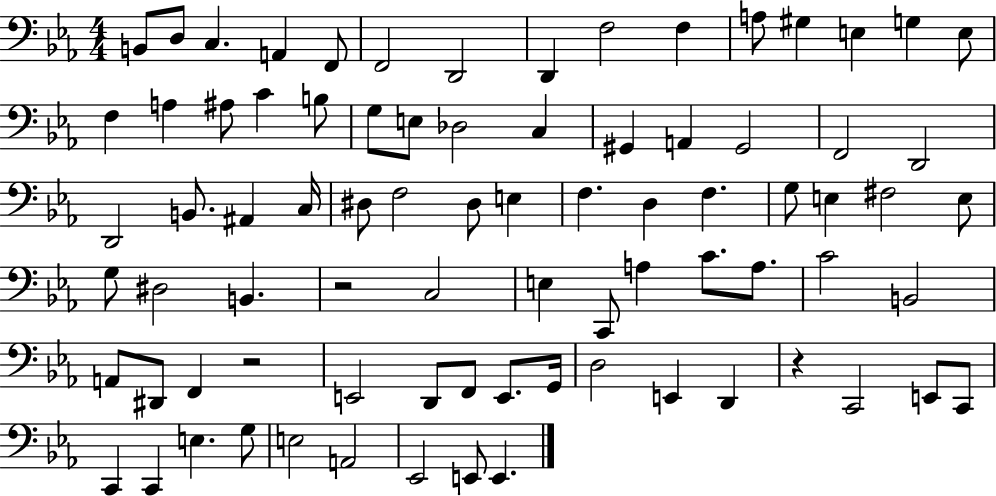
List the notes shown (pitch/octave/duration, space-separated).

B2/e D3/e C3/q. A2/q F2/e F2/h D2/h D2/q F3/h F3/q A3/e G#3/q E3/q G3/q E3/e F3/q A3/q A#3/e C4/q B3/e G3/e E3/e Db3/h C3/q G#2/q A2/q G#2/h F2/h D2/h D2/h B2/e. A#2/q C3/s D#3/e F3/h D#3/e E3/q F3/q. D3/q F3/q. G3/e E3/q F#3/h E3/e G3/e D#3/h B2/q. R/h C3/h E3/q C2/e A3/q C4/e. A3/e. C4/h B2/h A2/e D#2/e F2/q R/h E2/h D2/e F2/e E2/e. G2/s D3/h E2/q D2/q R/q C2/h E2/e C2/e C2/q C2/q E3/q. G3/e E3/h A2/h Eb2/h E2/e E2/q.